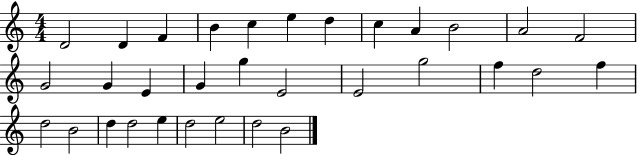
X:1
T:
M:4/4
L:1/8
K:C
D4 D2 F2 | B2 c2 e2 d2 | c2 A2 B4 | A4 F4 |
G4 G2 E2 | G2 g2 E4 | E4 g4 | f2 d4 f2 |
d4 B4 | d2 d4 e2 | d4 e4 | d4 B4 |]